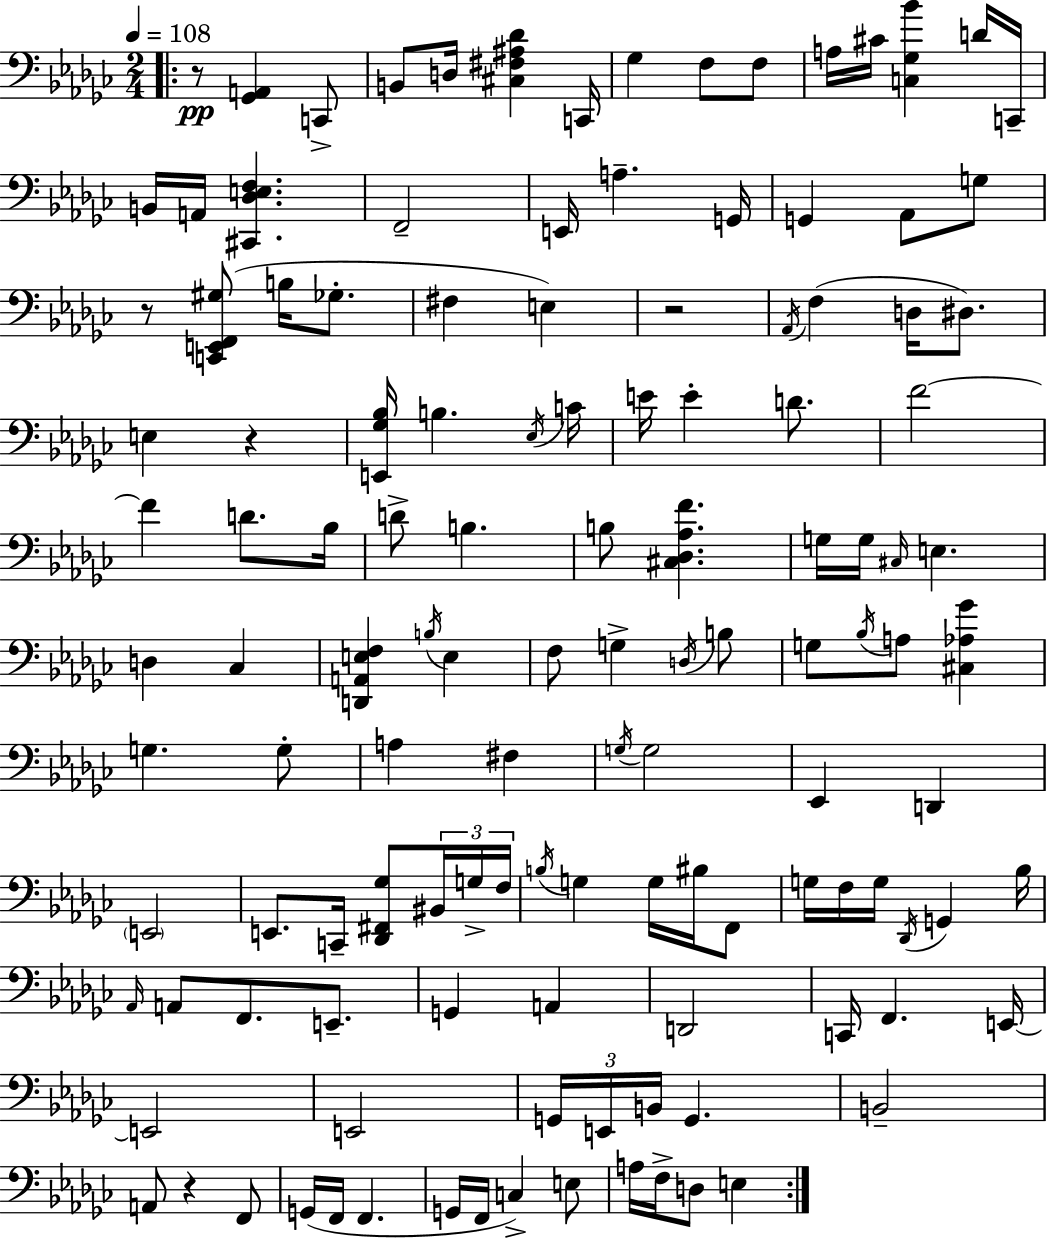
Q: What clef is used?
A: bass